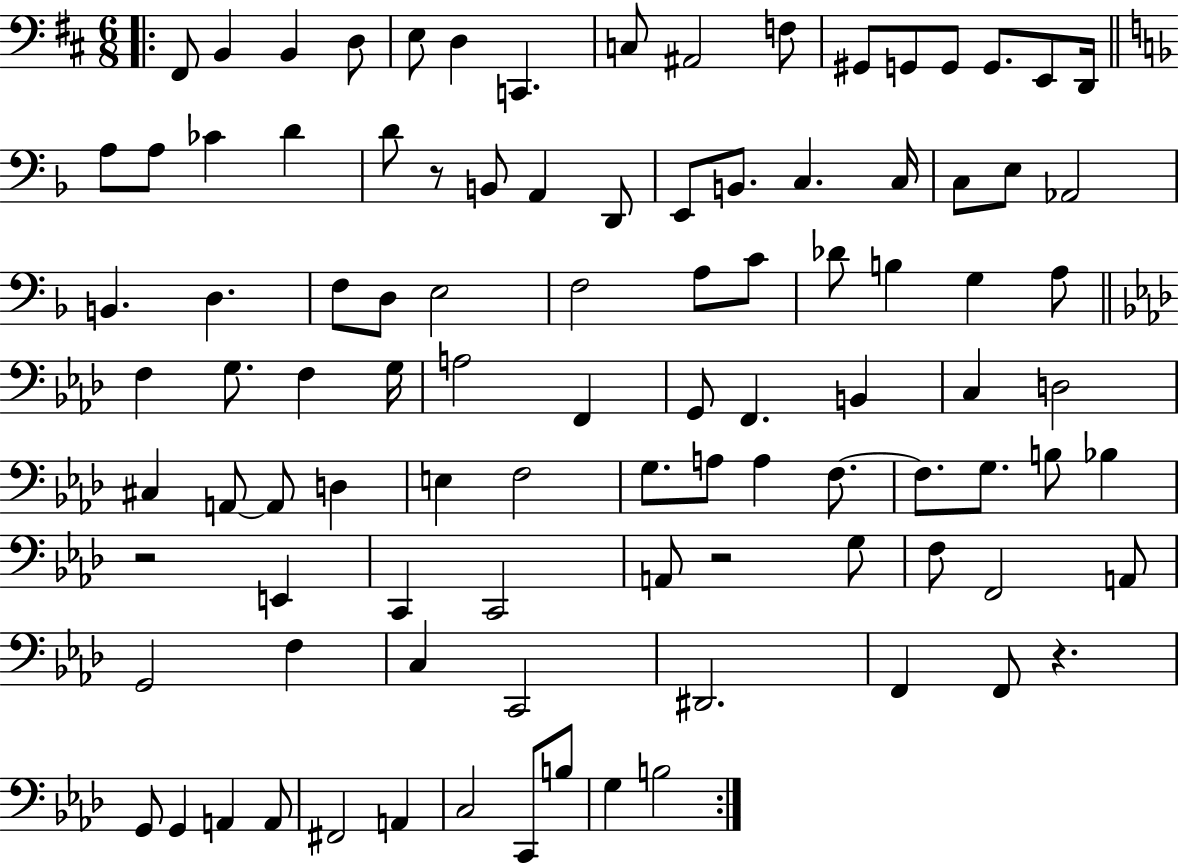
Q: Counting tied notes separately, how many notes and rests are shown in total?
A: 98